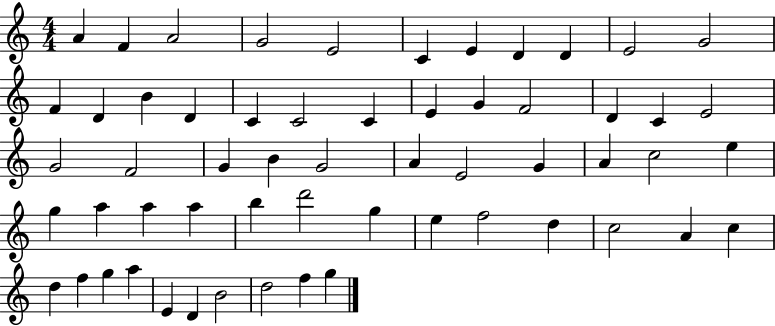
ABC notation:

X:1
T:
M:4/4
L:1/8
K:C
A2 F2 A4 | G4 E4 | C2 E2 D2 D2 | E4 G4 |
F2 D2 B2 D2 | C2 C4 C2 | E2 G2 F4 | D2 C2 E4 |
G4 F4 | G2 B2 G4 | A2 E4 G2 | A2 c4 e2 |
g2 a2 a2 a2 | b2 d'4 g2 | e2 f4 d2 | c4 A2 c2 |
d2 f2 g2 a2 | E2 D2 B4 | d4 f2 g2 |]